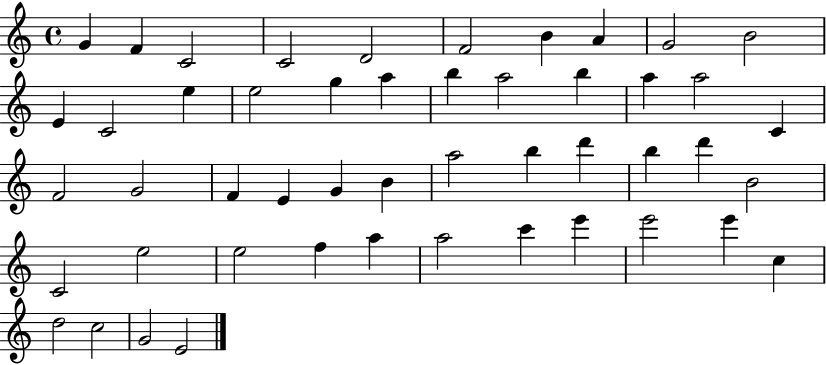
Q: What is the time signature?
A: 4/4